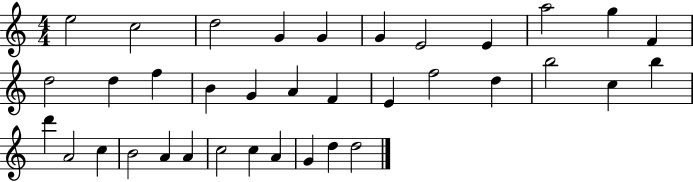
X:1
T:
M:4/4
L:1/8
K:C
e4 c4 | d4 G2 G2 | G2 E4 E2 | a4 g2 F2 |
d4 d2 f2 | B2 G2 A2 F2 | E2 f4 d2 | b4 c2 b2 |
d'2 A4 c2 | B4 A2 A2 | c4 c2 A2 | G2 d2 d4 |]